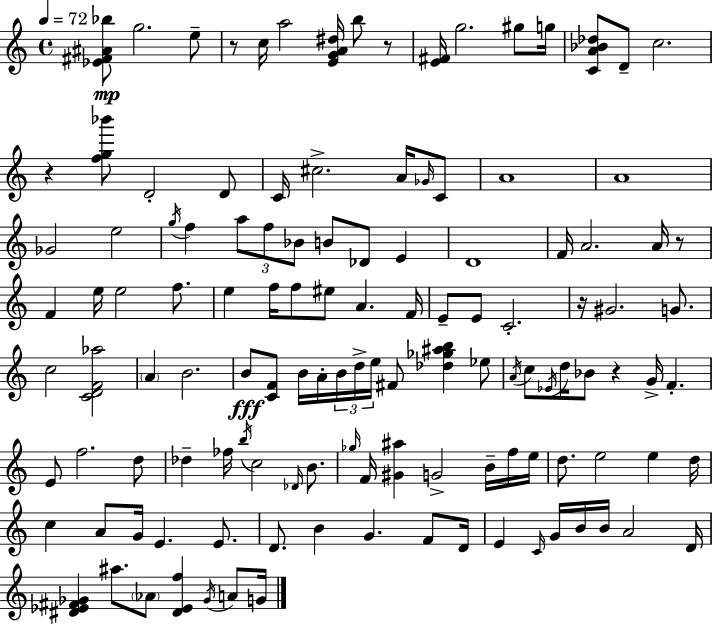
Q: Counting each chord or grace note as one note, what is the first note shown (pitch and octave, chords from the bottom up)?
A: [Eb4,F#4,A#4,Bb5]